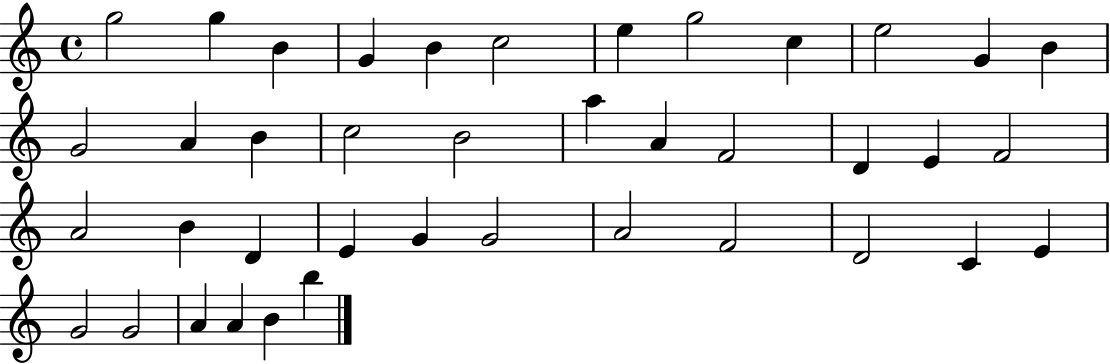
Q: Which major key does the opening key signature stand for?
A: C major